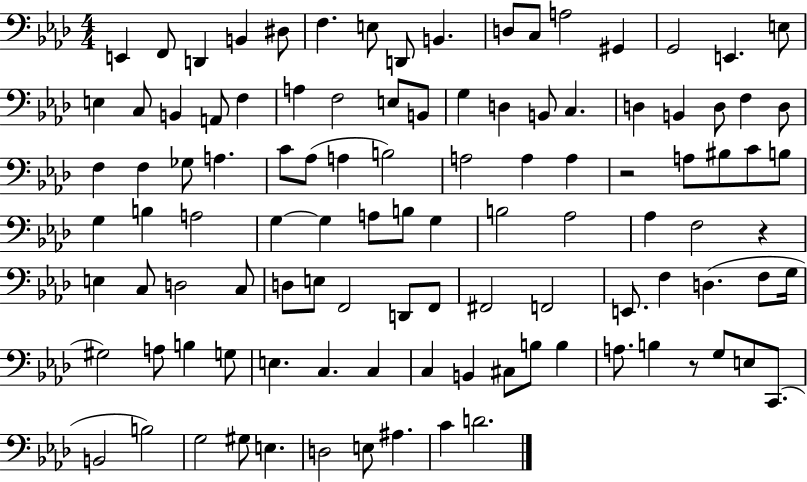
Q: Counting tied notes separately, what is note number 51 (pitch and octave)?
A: B3